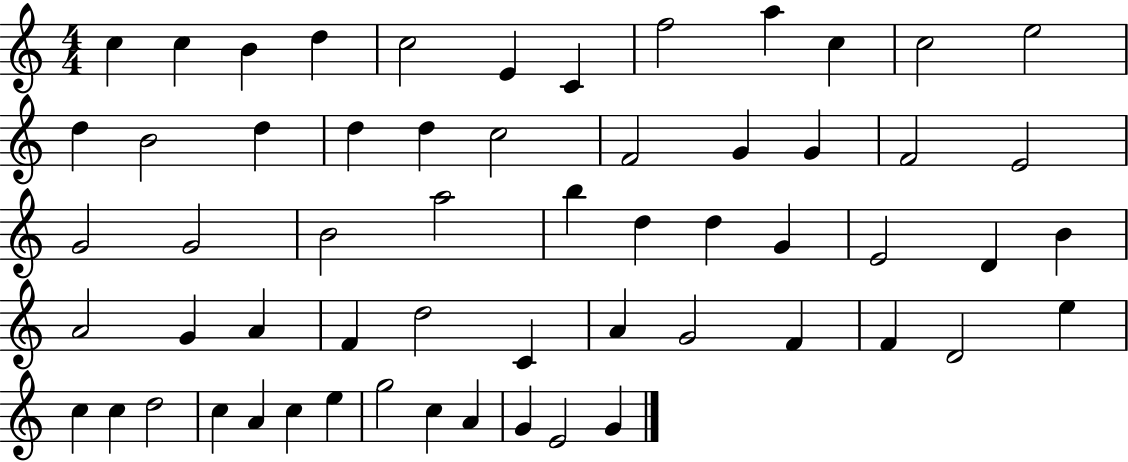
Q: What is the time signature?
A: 4/4